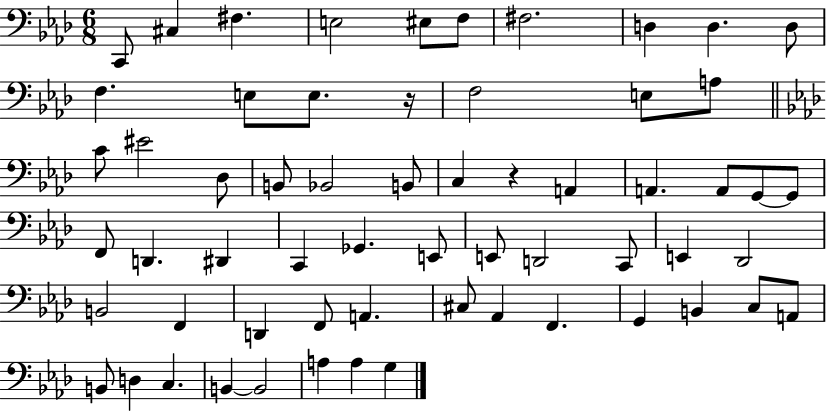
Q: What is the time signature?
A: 6/8